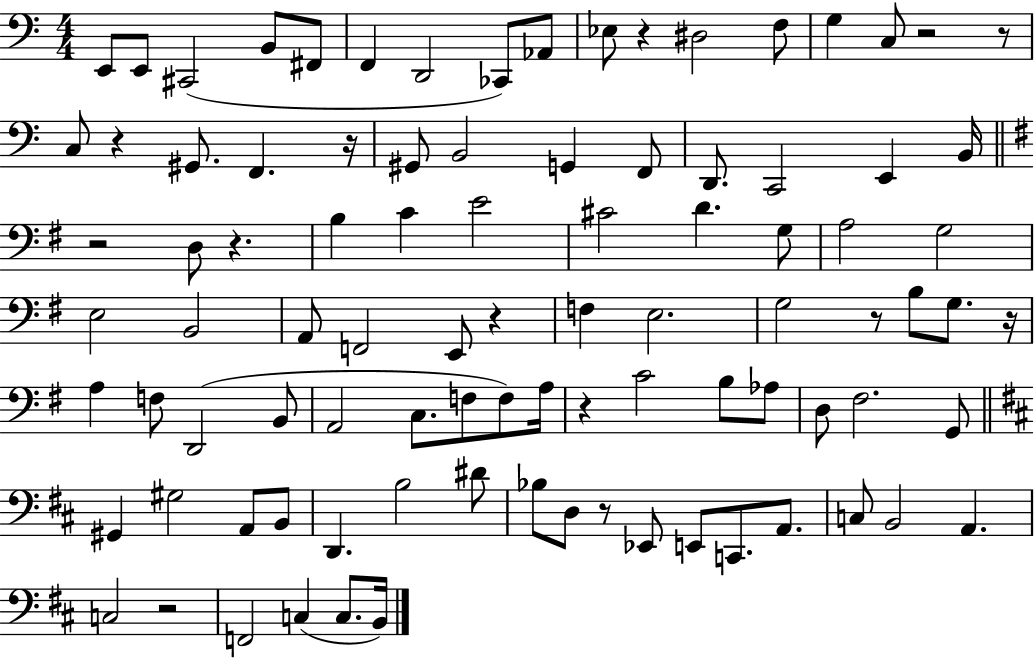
{
  \clef bass
  \numericTimeSignature
  \time 4/4
  \key c \major
  e,8 e,8 cis,2( b,8 fis,8 | f,4 d,2 ces,8) aes,8 | ees8 r4 dis2 f8 | g4 c8 r2 r8 | \break c8 r4 gis,8. f,4. r16 | gis,8 b,2 g,4 f,8 | d,8. c,2 e,4 b,16 | \bar "||" \break \key g \major r2 d8 r4. | b4 c'4 e'2 | cis'2 d'4. g8 | a2 g2 | \break e2 b,2 | a,8 f,2 e,8 r4 | f4 e2. | g2 r8 b8 g8. r16 | \break a4 f8 d,2( b,8 | a,2 c8. f8 f8) a16 | r4 c'2 b8 aes8 | d8 fis2. g,8 | \break \bar "||" \break \key d \major gis,4 gis2 a,8 b,8 | d,4. b2 dis'8 | bes8 d8 r8 ees,8 e,8 c,8. a,8. | c8 b,2 a,4. | \break c2 r2 | f,2 c4( c8. b,16) | \bar "|."
}